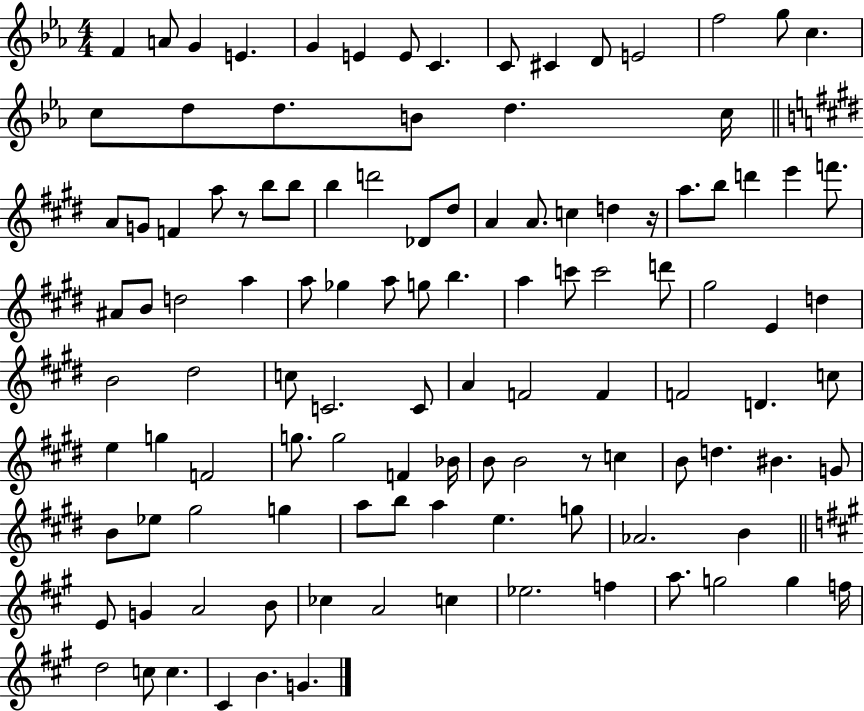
F4/q A4/e G4/q E4/q. G4/q E4/q E4/e C4/q. C4/e C#4/q D4/e E4/h F5/h G5/e C5/q. C5/e D5/e D5/e. B4/e D5/q. C5/s A4/e G4/e F4/q A5/e R/e B5/e B5/e B5/q D6/h Db4/e D#5/e A4/q A4/e. C5/q D5/q R/s A5/e. B5/e D6/q E6/q F6/e. A#4/e B4/e D5/h A5/q A5/e Gb5/q A5/e G5/e B5/q. A5/q C6/e C6/h D6/e G#5/h E4/q D5/q B4/h D#5/h C5/e C4/h. C4/e A4/q F4/h F4/q F4/h D4/q. C5/e E5/q G5/q F4/h G5/e. G5/h F4/q Bb4/s B4/e B4/h R/e C5/q B4/e D5/q. B#4/q. G4/e B4/e Eb5/e G#5/h G5/q A5/e B5/e A5/q E5/q. G5/e Ab4/h. B4/q E4/e G4/q A4/h B4/e Cb5/q A4/h C5/q Eb5/h. F5/q A5/e. G5/h G5/q F5/s D5/h C5/e C5/q. C#4/q B4/q. G4/q.